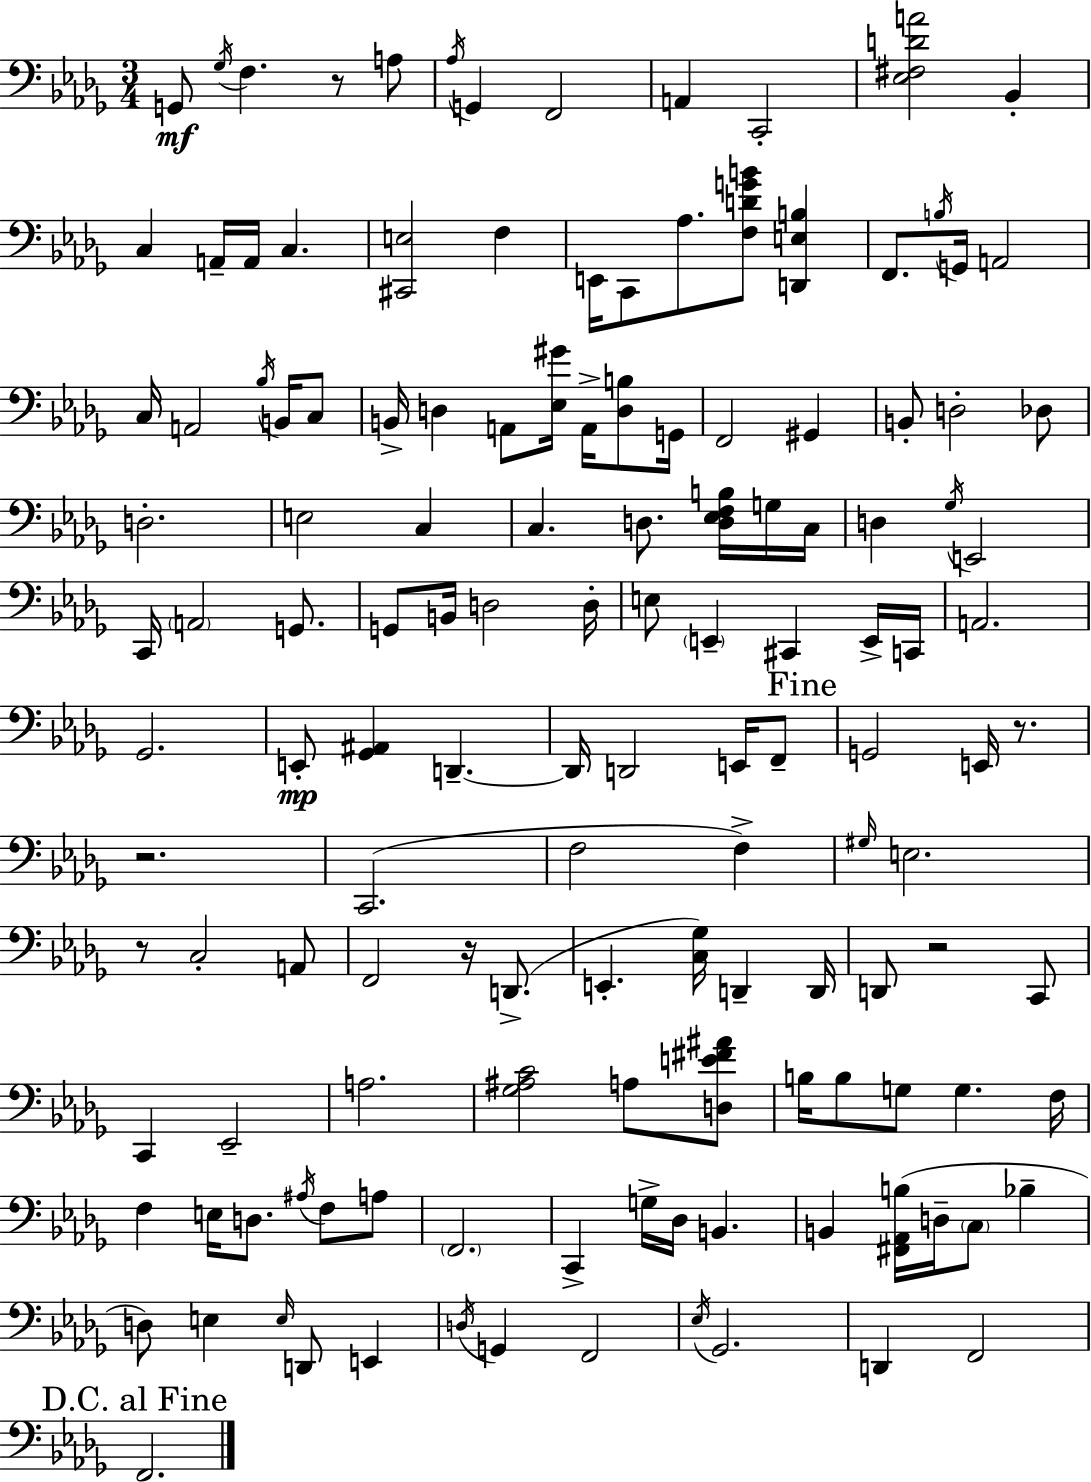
{
  \clef bass
  \numericTimeSignature
  \time 3/4
  \key bes \minor
  g,8\mf \acciaccatura { ges16 } f4. r8 a8 | \acciaccatura { aes16 } g,4 f,2 | a,4 c,2-. | <ees fis d' a'>2 bes,4-. | \break c4 a,16-- a,16 c4. | <cis, e>2 f4 | e,16 c,8 aes8. <f d' g' b'>8 <d, e b>4 | f,8. \acciaccatura { b16 } g,16 a,2 | \break c16 a,2 \acciaccatura { bes16 } b,16 c8 | b,16-> d4 a,8 <ees gis'>16 a,16-> <d b>8 g,16 | f,2 gis,4 | b,8-. d2-. des8 | \break d2.-. | e2 c4 | c4. d8. <d ees f b>16 g16 c16 | d4 \acciaccatura { ges16 } e,2 | \break c,16 \parenthesize a,2 g,8. | g,8 b,16 d2 d16-. | e8 \parenthesize e,4-- cis,4 e,16-> c,16 | a,2. | \break ges,2. | e,8-.\mp <ges, ais,>4 d,4.--~ | d,16 d,2 e,16 f,8-- | \once \override Score.RehearsalMark.break-visibility = #begin-of-line-invisible \once \override Score.RehearsalMark.self-alignment-X = #RIGHT \mark "Fine" g,2 e,16 r8. | \break r2. | c,2.( | f2 f4->) | \grace { gis16 } e2. | \break r8 c2-. a,8 | f,2 r16 d,8.->( | e,4.-. <c ges>16) d,4-- d,16 | d,8 r2 c,8 | \break c,4 ees,2-- | a2. | <ges ais c'>2 a8 <d e' fis' ais'>8 | b16 b8 g8 g4. f16 | \break f4 e16 d8. \acciaccatura { ais16 } f8 a8 | \parenthesize f,2. | c,4-> g16-> des16 b,4. | b,4 <fis, aes, b>16( d16-- \parenthesize c8 bes4-- | \break d8) e4 \grace { e16 } d,8 e,4 | \acciaccatura { d16 } g,4 f,2 | \acciaccatura { ees16 } ges,2. | d,4 f,2 | \break f,2. | \once \override Score.RehearsalMark.break-visibility = #begin-of-line-invisible \once \override Score.RehearsalMark.self-alignment-X = #RIGHT \mark "D.C. al Fine" \bar "|."
}